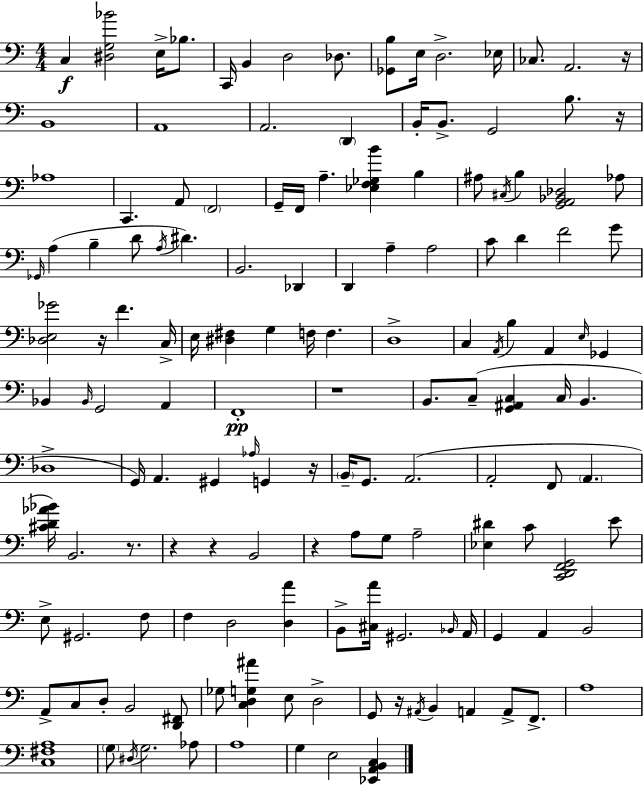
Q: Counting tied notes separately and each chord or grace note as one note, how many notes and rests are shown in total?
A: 147